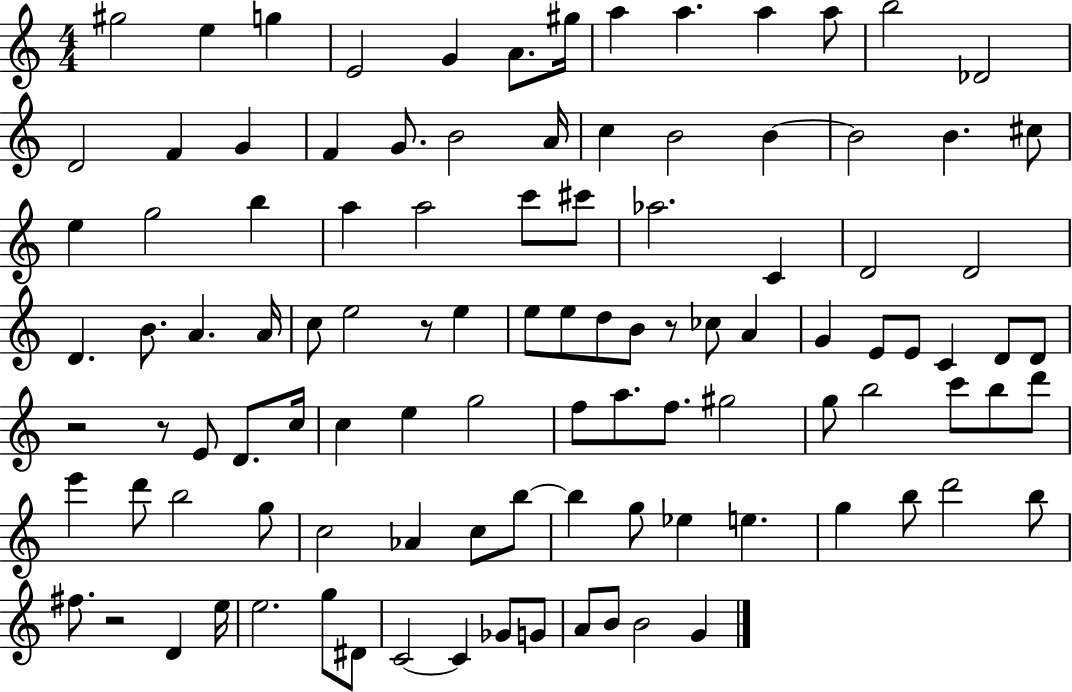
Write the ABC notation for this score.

X:1
T:
M:4/4
L:1/8
K:C
^g4 e2 =g2 | E4 G2 A3/2 ^g/2 | a2 a3 a2 a | b4 _D4 |
D4 F2 G2 | F2 G3/2 B4 A/2 | c2 B4 B2- | B4 B3 ^c |
e2 g4 b2 | a2 a4 c' ^c' | _a6 C2 | D4 D4 |
D3 B3/2 A3 A/2 | c e4 z e2 | e e d B z _c A2 | G2 E E C2 D D |
z4 z E D3/2 c/2 | c2 e2 g4 | f a3/2 f3/2 ^g4 | g b4 c' b d' |
e'2 d' b4 g | c4 _A2 c b- | b2 g _e2 =e3 | g2 b d'4 b |
^f3/2 z4 D2 e/2 | e6 g ^D | C4- C2 _G =G | A B B4 G2 |]